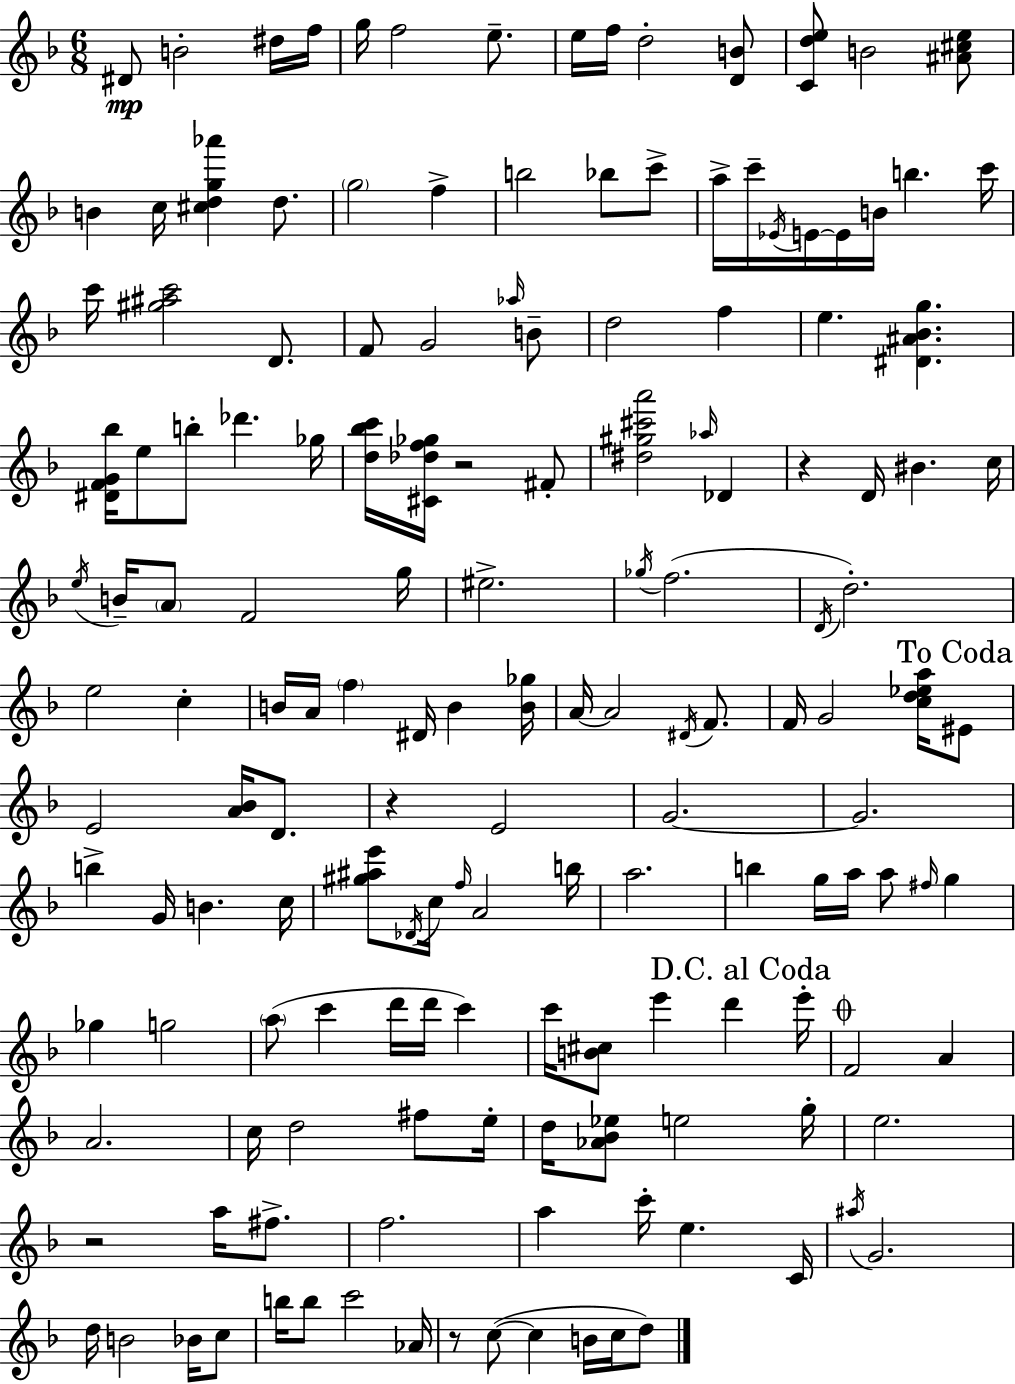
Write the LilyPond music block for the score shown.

{
  \clef treble
  \numericTimeSignature
  \time 6/8
  \key f \major
  dis'8\mp b'2-. dis''16 f''16 | g''16 f''2 e''8.-- | e''16 f''16 d''2-. <d' b'>8 | <c' d'' e''>8 b'2 <ais' cis'' e''>8 | \break b'4 c''16 <cis'' d'' g'' aes'''>4 d''8. | \parenthesize g''2 f''4-> | b''2 bes''8 c'''8-> | a''16-> c'''16-- \acciaccatura { ees'16 } e'16~ e'16 b'16 b''4. c'''16 | \break c'''16 <gis'' ais'' c'''>2 d'8. | f'8 g'2 \grace { aes''16 } b'8-- | d''2 f''4 | e''4. <dis' ais' bes' g''>4. | \break <dis' f' g' bes''>16 e''8 b''8-. des'''4. ges''16 | <d'' bes'' c'''>16 <cis' des'' f'' ges''>16 r2 fis'8-. | <dis'' gis'' cis''' a'''>2 \grace { aes''16 } des'4 | r4 d'16 bis'4. c''16 | \break \acciaccatura { e''16 } b'16-- \parenthesize a'8 f'2 g''16 | eis''2.-> | \acciaccatura { ges''16 } f''2.( | \acciaccatura { d'16 } d''2.-.) | \break e''2 c''4-. | b'16 a'16 \parenthesize f''4 dis'16 b'4 <b' ges''>16 | a'16~ a'2 \acciaccatura { dis'16 } f'8. | f'16 g'2 <c'' d'' ees'' a''>16 eis'8 | \break \once \override Score.RehearsalMark.break-visibility = #begin-of-line-invisible \once \override Score.RehearsalMark.self-alignment-X = #RIGHT \mark "To Coda" e'2 <a' bes'>16 d'8. | r4 e'2 | g'2.~ | g'2. | \break b''4-> g'16 b'4. c''16 | <gis'' ais'' e'''>8 \acciaccatura { des'16 } c''16 \grace { f''16 } a'2 b''16 | a''2. | b''4 g''16 a''16 a''8 \grace { fis''16 } g''4 | \break ges''4 g''2 | \parenthesize a''8( c'''4 d'''16 d'''16 c'''4) | c'''16 <b' cis''>8 e'''4 d'''4 e'''16-. | \once \override Score.RehearsalMark.break-visibility = #begin-of-line-invisible \once \override Score.RehearsalMark.self-alignment-X = #RIGHT \mark "D.C. al Coda" <>^\markup { \musicglyph "scripts.coda" } f'2 a'4 | \break a'2. | c''16 d''2 fis''8 e''16-. | d''16 <aes' bes' ees''>8 e''2 g''16-. | e''2. | \break r2 a''16 fis''8.-> | f''2. | a''4 c'''16-. e''4. c'16 | \acciaccatura { ais''16 } g'2. | \break d''16 b'2 bes'16 c''8 | b''16 b''8 c'''2 aes'16 | r8 c''8~( c''4 b'16 c''16 d''8) | \bar "|."
}